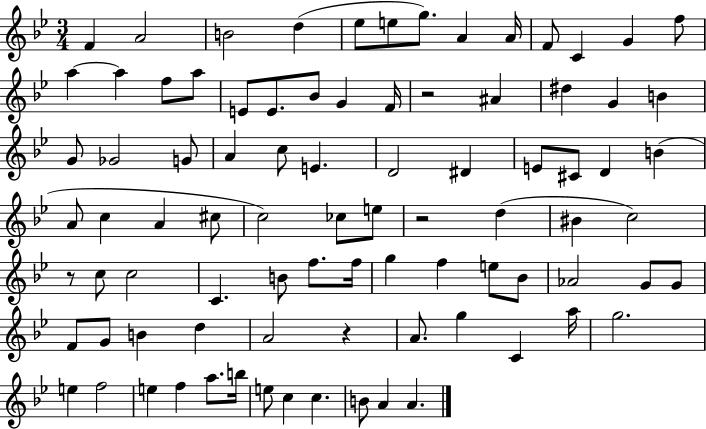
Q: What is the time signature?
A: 3/4